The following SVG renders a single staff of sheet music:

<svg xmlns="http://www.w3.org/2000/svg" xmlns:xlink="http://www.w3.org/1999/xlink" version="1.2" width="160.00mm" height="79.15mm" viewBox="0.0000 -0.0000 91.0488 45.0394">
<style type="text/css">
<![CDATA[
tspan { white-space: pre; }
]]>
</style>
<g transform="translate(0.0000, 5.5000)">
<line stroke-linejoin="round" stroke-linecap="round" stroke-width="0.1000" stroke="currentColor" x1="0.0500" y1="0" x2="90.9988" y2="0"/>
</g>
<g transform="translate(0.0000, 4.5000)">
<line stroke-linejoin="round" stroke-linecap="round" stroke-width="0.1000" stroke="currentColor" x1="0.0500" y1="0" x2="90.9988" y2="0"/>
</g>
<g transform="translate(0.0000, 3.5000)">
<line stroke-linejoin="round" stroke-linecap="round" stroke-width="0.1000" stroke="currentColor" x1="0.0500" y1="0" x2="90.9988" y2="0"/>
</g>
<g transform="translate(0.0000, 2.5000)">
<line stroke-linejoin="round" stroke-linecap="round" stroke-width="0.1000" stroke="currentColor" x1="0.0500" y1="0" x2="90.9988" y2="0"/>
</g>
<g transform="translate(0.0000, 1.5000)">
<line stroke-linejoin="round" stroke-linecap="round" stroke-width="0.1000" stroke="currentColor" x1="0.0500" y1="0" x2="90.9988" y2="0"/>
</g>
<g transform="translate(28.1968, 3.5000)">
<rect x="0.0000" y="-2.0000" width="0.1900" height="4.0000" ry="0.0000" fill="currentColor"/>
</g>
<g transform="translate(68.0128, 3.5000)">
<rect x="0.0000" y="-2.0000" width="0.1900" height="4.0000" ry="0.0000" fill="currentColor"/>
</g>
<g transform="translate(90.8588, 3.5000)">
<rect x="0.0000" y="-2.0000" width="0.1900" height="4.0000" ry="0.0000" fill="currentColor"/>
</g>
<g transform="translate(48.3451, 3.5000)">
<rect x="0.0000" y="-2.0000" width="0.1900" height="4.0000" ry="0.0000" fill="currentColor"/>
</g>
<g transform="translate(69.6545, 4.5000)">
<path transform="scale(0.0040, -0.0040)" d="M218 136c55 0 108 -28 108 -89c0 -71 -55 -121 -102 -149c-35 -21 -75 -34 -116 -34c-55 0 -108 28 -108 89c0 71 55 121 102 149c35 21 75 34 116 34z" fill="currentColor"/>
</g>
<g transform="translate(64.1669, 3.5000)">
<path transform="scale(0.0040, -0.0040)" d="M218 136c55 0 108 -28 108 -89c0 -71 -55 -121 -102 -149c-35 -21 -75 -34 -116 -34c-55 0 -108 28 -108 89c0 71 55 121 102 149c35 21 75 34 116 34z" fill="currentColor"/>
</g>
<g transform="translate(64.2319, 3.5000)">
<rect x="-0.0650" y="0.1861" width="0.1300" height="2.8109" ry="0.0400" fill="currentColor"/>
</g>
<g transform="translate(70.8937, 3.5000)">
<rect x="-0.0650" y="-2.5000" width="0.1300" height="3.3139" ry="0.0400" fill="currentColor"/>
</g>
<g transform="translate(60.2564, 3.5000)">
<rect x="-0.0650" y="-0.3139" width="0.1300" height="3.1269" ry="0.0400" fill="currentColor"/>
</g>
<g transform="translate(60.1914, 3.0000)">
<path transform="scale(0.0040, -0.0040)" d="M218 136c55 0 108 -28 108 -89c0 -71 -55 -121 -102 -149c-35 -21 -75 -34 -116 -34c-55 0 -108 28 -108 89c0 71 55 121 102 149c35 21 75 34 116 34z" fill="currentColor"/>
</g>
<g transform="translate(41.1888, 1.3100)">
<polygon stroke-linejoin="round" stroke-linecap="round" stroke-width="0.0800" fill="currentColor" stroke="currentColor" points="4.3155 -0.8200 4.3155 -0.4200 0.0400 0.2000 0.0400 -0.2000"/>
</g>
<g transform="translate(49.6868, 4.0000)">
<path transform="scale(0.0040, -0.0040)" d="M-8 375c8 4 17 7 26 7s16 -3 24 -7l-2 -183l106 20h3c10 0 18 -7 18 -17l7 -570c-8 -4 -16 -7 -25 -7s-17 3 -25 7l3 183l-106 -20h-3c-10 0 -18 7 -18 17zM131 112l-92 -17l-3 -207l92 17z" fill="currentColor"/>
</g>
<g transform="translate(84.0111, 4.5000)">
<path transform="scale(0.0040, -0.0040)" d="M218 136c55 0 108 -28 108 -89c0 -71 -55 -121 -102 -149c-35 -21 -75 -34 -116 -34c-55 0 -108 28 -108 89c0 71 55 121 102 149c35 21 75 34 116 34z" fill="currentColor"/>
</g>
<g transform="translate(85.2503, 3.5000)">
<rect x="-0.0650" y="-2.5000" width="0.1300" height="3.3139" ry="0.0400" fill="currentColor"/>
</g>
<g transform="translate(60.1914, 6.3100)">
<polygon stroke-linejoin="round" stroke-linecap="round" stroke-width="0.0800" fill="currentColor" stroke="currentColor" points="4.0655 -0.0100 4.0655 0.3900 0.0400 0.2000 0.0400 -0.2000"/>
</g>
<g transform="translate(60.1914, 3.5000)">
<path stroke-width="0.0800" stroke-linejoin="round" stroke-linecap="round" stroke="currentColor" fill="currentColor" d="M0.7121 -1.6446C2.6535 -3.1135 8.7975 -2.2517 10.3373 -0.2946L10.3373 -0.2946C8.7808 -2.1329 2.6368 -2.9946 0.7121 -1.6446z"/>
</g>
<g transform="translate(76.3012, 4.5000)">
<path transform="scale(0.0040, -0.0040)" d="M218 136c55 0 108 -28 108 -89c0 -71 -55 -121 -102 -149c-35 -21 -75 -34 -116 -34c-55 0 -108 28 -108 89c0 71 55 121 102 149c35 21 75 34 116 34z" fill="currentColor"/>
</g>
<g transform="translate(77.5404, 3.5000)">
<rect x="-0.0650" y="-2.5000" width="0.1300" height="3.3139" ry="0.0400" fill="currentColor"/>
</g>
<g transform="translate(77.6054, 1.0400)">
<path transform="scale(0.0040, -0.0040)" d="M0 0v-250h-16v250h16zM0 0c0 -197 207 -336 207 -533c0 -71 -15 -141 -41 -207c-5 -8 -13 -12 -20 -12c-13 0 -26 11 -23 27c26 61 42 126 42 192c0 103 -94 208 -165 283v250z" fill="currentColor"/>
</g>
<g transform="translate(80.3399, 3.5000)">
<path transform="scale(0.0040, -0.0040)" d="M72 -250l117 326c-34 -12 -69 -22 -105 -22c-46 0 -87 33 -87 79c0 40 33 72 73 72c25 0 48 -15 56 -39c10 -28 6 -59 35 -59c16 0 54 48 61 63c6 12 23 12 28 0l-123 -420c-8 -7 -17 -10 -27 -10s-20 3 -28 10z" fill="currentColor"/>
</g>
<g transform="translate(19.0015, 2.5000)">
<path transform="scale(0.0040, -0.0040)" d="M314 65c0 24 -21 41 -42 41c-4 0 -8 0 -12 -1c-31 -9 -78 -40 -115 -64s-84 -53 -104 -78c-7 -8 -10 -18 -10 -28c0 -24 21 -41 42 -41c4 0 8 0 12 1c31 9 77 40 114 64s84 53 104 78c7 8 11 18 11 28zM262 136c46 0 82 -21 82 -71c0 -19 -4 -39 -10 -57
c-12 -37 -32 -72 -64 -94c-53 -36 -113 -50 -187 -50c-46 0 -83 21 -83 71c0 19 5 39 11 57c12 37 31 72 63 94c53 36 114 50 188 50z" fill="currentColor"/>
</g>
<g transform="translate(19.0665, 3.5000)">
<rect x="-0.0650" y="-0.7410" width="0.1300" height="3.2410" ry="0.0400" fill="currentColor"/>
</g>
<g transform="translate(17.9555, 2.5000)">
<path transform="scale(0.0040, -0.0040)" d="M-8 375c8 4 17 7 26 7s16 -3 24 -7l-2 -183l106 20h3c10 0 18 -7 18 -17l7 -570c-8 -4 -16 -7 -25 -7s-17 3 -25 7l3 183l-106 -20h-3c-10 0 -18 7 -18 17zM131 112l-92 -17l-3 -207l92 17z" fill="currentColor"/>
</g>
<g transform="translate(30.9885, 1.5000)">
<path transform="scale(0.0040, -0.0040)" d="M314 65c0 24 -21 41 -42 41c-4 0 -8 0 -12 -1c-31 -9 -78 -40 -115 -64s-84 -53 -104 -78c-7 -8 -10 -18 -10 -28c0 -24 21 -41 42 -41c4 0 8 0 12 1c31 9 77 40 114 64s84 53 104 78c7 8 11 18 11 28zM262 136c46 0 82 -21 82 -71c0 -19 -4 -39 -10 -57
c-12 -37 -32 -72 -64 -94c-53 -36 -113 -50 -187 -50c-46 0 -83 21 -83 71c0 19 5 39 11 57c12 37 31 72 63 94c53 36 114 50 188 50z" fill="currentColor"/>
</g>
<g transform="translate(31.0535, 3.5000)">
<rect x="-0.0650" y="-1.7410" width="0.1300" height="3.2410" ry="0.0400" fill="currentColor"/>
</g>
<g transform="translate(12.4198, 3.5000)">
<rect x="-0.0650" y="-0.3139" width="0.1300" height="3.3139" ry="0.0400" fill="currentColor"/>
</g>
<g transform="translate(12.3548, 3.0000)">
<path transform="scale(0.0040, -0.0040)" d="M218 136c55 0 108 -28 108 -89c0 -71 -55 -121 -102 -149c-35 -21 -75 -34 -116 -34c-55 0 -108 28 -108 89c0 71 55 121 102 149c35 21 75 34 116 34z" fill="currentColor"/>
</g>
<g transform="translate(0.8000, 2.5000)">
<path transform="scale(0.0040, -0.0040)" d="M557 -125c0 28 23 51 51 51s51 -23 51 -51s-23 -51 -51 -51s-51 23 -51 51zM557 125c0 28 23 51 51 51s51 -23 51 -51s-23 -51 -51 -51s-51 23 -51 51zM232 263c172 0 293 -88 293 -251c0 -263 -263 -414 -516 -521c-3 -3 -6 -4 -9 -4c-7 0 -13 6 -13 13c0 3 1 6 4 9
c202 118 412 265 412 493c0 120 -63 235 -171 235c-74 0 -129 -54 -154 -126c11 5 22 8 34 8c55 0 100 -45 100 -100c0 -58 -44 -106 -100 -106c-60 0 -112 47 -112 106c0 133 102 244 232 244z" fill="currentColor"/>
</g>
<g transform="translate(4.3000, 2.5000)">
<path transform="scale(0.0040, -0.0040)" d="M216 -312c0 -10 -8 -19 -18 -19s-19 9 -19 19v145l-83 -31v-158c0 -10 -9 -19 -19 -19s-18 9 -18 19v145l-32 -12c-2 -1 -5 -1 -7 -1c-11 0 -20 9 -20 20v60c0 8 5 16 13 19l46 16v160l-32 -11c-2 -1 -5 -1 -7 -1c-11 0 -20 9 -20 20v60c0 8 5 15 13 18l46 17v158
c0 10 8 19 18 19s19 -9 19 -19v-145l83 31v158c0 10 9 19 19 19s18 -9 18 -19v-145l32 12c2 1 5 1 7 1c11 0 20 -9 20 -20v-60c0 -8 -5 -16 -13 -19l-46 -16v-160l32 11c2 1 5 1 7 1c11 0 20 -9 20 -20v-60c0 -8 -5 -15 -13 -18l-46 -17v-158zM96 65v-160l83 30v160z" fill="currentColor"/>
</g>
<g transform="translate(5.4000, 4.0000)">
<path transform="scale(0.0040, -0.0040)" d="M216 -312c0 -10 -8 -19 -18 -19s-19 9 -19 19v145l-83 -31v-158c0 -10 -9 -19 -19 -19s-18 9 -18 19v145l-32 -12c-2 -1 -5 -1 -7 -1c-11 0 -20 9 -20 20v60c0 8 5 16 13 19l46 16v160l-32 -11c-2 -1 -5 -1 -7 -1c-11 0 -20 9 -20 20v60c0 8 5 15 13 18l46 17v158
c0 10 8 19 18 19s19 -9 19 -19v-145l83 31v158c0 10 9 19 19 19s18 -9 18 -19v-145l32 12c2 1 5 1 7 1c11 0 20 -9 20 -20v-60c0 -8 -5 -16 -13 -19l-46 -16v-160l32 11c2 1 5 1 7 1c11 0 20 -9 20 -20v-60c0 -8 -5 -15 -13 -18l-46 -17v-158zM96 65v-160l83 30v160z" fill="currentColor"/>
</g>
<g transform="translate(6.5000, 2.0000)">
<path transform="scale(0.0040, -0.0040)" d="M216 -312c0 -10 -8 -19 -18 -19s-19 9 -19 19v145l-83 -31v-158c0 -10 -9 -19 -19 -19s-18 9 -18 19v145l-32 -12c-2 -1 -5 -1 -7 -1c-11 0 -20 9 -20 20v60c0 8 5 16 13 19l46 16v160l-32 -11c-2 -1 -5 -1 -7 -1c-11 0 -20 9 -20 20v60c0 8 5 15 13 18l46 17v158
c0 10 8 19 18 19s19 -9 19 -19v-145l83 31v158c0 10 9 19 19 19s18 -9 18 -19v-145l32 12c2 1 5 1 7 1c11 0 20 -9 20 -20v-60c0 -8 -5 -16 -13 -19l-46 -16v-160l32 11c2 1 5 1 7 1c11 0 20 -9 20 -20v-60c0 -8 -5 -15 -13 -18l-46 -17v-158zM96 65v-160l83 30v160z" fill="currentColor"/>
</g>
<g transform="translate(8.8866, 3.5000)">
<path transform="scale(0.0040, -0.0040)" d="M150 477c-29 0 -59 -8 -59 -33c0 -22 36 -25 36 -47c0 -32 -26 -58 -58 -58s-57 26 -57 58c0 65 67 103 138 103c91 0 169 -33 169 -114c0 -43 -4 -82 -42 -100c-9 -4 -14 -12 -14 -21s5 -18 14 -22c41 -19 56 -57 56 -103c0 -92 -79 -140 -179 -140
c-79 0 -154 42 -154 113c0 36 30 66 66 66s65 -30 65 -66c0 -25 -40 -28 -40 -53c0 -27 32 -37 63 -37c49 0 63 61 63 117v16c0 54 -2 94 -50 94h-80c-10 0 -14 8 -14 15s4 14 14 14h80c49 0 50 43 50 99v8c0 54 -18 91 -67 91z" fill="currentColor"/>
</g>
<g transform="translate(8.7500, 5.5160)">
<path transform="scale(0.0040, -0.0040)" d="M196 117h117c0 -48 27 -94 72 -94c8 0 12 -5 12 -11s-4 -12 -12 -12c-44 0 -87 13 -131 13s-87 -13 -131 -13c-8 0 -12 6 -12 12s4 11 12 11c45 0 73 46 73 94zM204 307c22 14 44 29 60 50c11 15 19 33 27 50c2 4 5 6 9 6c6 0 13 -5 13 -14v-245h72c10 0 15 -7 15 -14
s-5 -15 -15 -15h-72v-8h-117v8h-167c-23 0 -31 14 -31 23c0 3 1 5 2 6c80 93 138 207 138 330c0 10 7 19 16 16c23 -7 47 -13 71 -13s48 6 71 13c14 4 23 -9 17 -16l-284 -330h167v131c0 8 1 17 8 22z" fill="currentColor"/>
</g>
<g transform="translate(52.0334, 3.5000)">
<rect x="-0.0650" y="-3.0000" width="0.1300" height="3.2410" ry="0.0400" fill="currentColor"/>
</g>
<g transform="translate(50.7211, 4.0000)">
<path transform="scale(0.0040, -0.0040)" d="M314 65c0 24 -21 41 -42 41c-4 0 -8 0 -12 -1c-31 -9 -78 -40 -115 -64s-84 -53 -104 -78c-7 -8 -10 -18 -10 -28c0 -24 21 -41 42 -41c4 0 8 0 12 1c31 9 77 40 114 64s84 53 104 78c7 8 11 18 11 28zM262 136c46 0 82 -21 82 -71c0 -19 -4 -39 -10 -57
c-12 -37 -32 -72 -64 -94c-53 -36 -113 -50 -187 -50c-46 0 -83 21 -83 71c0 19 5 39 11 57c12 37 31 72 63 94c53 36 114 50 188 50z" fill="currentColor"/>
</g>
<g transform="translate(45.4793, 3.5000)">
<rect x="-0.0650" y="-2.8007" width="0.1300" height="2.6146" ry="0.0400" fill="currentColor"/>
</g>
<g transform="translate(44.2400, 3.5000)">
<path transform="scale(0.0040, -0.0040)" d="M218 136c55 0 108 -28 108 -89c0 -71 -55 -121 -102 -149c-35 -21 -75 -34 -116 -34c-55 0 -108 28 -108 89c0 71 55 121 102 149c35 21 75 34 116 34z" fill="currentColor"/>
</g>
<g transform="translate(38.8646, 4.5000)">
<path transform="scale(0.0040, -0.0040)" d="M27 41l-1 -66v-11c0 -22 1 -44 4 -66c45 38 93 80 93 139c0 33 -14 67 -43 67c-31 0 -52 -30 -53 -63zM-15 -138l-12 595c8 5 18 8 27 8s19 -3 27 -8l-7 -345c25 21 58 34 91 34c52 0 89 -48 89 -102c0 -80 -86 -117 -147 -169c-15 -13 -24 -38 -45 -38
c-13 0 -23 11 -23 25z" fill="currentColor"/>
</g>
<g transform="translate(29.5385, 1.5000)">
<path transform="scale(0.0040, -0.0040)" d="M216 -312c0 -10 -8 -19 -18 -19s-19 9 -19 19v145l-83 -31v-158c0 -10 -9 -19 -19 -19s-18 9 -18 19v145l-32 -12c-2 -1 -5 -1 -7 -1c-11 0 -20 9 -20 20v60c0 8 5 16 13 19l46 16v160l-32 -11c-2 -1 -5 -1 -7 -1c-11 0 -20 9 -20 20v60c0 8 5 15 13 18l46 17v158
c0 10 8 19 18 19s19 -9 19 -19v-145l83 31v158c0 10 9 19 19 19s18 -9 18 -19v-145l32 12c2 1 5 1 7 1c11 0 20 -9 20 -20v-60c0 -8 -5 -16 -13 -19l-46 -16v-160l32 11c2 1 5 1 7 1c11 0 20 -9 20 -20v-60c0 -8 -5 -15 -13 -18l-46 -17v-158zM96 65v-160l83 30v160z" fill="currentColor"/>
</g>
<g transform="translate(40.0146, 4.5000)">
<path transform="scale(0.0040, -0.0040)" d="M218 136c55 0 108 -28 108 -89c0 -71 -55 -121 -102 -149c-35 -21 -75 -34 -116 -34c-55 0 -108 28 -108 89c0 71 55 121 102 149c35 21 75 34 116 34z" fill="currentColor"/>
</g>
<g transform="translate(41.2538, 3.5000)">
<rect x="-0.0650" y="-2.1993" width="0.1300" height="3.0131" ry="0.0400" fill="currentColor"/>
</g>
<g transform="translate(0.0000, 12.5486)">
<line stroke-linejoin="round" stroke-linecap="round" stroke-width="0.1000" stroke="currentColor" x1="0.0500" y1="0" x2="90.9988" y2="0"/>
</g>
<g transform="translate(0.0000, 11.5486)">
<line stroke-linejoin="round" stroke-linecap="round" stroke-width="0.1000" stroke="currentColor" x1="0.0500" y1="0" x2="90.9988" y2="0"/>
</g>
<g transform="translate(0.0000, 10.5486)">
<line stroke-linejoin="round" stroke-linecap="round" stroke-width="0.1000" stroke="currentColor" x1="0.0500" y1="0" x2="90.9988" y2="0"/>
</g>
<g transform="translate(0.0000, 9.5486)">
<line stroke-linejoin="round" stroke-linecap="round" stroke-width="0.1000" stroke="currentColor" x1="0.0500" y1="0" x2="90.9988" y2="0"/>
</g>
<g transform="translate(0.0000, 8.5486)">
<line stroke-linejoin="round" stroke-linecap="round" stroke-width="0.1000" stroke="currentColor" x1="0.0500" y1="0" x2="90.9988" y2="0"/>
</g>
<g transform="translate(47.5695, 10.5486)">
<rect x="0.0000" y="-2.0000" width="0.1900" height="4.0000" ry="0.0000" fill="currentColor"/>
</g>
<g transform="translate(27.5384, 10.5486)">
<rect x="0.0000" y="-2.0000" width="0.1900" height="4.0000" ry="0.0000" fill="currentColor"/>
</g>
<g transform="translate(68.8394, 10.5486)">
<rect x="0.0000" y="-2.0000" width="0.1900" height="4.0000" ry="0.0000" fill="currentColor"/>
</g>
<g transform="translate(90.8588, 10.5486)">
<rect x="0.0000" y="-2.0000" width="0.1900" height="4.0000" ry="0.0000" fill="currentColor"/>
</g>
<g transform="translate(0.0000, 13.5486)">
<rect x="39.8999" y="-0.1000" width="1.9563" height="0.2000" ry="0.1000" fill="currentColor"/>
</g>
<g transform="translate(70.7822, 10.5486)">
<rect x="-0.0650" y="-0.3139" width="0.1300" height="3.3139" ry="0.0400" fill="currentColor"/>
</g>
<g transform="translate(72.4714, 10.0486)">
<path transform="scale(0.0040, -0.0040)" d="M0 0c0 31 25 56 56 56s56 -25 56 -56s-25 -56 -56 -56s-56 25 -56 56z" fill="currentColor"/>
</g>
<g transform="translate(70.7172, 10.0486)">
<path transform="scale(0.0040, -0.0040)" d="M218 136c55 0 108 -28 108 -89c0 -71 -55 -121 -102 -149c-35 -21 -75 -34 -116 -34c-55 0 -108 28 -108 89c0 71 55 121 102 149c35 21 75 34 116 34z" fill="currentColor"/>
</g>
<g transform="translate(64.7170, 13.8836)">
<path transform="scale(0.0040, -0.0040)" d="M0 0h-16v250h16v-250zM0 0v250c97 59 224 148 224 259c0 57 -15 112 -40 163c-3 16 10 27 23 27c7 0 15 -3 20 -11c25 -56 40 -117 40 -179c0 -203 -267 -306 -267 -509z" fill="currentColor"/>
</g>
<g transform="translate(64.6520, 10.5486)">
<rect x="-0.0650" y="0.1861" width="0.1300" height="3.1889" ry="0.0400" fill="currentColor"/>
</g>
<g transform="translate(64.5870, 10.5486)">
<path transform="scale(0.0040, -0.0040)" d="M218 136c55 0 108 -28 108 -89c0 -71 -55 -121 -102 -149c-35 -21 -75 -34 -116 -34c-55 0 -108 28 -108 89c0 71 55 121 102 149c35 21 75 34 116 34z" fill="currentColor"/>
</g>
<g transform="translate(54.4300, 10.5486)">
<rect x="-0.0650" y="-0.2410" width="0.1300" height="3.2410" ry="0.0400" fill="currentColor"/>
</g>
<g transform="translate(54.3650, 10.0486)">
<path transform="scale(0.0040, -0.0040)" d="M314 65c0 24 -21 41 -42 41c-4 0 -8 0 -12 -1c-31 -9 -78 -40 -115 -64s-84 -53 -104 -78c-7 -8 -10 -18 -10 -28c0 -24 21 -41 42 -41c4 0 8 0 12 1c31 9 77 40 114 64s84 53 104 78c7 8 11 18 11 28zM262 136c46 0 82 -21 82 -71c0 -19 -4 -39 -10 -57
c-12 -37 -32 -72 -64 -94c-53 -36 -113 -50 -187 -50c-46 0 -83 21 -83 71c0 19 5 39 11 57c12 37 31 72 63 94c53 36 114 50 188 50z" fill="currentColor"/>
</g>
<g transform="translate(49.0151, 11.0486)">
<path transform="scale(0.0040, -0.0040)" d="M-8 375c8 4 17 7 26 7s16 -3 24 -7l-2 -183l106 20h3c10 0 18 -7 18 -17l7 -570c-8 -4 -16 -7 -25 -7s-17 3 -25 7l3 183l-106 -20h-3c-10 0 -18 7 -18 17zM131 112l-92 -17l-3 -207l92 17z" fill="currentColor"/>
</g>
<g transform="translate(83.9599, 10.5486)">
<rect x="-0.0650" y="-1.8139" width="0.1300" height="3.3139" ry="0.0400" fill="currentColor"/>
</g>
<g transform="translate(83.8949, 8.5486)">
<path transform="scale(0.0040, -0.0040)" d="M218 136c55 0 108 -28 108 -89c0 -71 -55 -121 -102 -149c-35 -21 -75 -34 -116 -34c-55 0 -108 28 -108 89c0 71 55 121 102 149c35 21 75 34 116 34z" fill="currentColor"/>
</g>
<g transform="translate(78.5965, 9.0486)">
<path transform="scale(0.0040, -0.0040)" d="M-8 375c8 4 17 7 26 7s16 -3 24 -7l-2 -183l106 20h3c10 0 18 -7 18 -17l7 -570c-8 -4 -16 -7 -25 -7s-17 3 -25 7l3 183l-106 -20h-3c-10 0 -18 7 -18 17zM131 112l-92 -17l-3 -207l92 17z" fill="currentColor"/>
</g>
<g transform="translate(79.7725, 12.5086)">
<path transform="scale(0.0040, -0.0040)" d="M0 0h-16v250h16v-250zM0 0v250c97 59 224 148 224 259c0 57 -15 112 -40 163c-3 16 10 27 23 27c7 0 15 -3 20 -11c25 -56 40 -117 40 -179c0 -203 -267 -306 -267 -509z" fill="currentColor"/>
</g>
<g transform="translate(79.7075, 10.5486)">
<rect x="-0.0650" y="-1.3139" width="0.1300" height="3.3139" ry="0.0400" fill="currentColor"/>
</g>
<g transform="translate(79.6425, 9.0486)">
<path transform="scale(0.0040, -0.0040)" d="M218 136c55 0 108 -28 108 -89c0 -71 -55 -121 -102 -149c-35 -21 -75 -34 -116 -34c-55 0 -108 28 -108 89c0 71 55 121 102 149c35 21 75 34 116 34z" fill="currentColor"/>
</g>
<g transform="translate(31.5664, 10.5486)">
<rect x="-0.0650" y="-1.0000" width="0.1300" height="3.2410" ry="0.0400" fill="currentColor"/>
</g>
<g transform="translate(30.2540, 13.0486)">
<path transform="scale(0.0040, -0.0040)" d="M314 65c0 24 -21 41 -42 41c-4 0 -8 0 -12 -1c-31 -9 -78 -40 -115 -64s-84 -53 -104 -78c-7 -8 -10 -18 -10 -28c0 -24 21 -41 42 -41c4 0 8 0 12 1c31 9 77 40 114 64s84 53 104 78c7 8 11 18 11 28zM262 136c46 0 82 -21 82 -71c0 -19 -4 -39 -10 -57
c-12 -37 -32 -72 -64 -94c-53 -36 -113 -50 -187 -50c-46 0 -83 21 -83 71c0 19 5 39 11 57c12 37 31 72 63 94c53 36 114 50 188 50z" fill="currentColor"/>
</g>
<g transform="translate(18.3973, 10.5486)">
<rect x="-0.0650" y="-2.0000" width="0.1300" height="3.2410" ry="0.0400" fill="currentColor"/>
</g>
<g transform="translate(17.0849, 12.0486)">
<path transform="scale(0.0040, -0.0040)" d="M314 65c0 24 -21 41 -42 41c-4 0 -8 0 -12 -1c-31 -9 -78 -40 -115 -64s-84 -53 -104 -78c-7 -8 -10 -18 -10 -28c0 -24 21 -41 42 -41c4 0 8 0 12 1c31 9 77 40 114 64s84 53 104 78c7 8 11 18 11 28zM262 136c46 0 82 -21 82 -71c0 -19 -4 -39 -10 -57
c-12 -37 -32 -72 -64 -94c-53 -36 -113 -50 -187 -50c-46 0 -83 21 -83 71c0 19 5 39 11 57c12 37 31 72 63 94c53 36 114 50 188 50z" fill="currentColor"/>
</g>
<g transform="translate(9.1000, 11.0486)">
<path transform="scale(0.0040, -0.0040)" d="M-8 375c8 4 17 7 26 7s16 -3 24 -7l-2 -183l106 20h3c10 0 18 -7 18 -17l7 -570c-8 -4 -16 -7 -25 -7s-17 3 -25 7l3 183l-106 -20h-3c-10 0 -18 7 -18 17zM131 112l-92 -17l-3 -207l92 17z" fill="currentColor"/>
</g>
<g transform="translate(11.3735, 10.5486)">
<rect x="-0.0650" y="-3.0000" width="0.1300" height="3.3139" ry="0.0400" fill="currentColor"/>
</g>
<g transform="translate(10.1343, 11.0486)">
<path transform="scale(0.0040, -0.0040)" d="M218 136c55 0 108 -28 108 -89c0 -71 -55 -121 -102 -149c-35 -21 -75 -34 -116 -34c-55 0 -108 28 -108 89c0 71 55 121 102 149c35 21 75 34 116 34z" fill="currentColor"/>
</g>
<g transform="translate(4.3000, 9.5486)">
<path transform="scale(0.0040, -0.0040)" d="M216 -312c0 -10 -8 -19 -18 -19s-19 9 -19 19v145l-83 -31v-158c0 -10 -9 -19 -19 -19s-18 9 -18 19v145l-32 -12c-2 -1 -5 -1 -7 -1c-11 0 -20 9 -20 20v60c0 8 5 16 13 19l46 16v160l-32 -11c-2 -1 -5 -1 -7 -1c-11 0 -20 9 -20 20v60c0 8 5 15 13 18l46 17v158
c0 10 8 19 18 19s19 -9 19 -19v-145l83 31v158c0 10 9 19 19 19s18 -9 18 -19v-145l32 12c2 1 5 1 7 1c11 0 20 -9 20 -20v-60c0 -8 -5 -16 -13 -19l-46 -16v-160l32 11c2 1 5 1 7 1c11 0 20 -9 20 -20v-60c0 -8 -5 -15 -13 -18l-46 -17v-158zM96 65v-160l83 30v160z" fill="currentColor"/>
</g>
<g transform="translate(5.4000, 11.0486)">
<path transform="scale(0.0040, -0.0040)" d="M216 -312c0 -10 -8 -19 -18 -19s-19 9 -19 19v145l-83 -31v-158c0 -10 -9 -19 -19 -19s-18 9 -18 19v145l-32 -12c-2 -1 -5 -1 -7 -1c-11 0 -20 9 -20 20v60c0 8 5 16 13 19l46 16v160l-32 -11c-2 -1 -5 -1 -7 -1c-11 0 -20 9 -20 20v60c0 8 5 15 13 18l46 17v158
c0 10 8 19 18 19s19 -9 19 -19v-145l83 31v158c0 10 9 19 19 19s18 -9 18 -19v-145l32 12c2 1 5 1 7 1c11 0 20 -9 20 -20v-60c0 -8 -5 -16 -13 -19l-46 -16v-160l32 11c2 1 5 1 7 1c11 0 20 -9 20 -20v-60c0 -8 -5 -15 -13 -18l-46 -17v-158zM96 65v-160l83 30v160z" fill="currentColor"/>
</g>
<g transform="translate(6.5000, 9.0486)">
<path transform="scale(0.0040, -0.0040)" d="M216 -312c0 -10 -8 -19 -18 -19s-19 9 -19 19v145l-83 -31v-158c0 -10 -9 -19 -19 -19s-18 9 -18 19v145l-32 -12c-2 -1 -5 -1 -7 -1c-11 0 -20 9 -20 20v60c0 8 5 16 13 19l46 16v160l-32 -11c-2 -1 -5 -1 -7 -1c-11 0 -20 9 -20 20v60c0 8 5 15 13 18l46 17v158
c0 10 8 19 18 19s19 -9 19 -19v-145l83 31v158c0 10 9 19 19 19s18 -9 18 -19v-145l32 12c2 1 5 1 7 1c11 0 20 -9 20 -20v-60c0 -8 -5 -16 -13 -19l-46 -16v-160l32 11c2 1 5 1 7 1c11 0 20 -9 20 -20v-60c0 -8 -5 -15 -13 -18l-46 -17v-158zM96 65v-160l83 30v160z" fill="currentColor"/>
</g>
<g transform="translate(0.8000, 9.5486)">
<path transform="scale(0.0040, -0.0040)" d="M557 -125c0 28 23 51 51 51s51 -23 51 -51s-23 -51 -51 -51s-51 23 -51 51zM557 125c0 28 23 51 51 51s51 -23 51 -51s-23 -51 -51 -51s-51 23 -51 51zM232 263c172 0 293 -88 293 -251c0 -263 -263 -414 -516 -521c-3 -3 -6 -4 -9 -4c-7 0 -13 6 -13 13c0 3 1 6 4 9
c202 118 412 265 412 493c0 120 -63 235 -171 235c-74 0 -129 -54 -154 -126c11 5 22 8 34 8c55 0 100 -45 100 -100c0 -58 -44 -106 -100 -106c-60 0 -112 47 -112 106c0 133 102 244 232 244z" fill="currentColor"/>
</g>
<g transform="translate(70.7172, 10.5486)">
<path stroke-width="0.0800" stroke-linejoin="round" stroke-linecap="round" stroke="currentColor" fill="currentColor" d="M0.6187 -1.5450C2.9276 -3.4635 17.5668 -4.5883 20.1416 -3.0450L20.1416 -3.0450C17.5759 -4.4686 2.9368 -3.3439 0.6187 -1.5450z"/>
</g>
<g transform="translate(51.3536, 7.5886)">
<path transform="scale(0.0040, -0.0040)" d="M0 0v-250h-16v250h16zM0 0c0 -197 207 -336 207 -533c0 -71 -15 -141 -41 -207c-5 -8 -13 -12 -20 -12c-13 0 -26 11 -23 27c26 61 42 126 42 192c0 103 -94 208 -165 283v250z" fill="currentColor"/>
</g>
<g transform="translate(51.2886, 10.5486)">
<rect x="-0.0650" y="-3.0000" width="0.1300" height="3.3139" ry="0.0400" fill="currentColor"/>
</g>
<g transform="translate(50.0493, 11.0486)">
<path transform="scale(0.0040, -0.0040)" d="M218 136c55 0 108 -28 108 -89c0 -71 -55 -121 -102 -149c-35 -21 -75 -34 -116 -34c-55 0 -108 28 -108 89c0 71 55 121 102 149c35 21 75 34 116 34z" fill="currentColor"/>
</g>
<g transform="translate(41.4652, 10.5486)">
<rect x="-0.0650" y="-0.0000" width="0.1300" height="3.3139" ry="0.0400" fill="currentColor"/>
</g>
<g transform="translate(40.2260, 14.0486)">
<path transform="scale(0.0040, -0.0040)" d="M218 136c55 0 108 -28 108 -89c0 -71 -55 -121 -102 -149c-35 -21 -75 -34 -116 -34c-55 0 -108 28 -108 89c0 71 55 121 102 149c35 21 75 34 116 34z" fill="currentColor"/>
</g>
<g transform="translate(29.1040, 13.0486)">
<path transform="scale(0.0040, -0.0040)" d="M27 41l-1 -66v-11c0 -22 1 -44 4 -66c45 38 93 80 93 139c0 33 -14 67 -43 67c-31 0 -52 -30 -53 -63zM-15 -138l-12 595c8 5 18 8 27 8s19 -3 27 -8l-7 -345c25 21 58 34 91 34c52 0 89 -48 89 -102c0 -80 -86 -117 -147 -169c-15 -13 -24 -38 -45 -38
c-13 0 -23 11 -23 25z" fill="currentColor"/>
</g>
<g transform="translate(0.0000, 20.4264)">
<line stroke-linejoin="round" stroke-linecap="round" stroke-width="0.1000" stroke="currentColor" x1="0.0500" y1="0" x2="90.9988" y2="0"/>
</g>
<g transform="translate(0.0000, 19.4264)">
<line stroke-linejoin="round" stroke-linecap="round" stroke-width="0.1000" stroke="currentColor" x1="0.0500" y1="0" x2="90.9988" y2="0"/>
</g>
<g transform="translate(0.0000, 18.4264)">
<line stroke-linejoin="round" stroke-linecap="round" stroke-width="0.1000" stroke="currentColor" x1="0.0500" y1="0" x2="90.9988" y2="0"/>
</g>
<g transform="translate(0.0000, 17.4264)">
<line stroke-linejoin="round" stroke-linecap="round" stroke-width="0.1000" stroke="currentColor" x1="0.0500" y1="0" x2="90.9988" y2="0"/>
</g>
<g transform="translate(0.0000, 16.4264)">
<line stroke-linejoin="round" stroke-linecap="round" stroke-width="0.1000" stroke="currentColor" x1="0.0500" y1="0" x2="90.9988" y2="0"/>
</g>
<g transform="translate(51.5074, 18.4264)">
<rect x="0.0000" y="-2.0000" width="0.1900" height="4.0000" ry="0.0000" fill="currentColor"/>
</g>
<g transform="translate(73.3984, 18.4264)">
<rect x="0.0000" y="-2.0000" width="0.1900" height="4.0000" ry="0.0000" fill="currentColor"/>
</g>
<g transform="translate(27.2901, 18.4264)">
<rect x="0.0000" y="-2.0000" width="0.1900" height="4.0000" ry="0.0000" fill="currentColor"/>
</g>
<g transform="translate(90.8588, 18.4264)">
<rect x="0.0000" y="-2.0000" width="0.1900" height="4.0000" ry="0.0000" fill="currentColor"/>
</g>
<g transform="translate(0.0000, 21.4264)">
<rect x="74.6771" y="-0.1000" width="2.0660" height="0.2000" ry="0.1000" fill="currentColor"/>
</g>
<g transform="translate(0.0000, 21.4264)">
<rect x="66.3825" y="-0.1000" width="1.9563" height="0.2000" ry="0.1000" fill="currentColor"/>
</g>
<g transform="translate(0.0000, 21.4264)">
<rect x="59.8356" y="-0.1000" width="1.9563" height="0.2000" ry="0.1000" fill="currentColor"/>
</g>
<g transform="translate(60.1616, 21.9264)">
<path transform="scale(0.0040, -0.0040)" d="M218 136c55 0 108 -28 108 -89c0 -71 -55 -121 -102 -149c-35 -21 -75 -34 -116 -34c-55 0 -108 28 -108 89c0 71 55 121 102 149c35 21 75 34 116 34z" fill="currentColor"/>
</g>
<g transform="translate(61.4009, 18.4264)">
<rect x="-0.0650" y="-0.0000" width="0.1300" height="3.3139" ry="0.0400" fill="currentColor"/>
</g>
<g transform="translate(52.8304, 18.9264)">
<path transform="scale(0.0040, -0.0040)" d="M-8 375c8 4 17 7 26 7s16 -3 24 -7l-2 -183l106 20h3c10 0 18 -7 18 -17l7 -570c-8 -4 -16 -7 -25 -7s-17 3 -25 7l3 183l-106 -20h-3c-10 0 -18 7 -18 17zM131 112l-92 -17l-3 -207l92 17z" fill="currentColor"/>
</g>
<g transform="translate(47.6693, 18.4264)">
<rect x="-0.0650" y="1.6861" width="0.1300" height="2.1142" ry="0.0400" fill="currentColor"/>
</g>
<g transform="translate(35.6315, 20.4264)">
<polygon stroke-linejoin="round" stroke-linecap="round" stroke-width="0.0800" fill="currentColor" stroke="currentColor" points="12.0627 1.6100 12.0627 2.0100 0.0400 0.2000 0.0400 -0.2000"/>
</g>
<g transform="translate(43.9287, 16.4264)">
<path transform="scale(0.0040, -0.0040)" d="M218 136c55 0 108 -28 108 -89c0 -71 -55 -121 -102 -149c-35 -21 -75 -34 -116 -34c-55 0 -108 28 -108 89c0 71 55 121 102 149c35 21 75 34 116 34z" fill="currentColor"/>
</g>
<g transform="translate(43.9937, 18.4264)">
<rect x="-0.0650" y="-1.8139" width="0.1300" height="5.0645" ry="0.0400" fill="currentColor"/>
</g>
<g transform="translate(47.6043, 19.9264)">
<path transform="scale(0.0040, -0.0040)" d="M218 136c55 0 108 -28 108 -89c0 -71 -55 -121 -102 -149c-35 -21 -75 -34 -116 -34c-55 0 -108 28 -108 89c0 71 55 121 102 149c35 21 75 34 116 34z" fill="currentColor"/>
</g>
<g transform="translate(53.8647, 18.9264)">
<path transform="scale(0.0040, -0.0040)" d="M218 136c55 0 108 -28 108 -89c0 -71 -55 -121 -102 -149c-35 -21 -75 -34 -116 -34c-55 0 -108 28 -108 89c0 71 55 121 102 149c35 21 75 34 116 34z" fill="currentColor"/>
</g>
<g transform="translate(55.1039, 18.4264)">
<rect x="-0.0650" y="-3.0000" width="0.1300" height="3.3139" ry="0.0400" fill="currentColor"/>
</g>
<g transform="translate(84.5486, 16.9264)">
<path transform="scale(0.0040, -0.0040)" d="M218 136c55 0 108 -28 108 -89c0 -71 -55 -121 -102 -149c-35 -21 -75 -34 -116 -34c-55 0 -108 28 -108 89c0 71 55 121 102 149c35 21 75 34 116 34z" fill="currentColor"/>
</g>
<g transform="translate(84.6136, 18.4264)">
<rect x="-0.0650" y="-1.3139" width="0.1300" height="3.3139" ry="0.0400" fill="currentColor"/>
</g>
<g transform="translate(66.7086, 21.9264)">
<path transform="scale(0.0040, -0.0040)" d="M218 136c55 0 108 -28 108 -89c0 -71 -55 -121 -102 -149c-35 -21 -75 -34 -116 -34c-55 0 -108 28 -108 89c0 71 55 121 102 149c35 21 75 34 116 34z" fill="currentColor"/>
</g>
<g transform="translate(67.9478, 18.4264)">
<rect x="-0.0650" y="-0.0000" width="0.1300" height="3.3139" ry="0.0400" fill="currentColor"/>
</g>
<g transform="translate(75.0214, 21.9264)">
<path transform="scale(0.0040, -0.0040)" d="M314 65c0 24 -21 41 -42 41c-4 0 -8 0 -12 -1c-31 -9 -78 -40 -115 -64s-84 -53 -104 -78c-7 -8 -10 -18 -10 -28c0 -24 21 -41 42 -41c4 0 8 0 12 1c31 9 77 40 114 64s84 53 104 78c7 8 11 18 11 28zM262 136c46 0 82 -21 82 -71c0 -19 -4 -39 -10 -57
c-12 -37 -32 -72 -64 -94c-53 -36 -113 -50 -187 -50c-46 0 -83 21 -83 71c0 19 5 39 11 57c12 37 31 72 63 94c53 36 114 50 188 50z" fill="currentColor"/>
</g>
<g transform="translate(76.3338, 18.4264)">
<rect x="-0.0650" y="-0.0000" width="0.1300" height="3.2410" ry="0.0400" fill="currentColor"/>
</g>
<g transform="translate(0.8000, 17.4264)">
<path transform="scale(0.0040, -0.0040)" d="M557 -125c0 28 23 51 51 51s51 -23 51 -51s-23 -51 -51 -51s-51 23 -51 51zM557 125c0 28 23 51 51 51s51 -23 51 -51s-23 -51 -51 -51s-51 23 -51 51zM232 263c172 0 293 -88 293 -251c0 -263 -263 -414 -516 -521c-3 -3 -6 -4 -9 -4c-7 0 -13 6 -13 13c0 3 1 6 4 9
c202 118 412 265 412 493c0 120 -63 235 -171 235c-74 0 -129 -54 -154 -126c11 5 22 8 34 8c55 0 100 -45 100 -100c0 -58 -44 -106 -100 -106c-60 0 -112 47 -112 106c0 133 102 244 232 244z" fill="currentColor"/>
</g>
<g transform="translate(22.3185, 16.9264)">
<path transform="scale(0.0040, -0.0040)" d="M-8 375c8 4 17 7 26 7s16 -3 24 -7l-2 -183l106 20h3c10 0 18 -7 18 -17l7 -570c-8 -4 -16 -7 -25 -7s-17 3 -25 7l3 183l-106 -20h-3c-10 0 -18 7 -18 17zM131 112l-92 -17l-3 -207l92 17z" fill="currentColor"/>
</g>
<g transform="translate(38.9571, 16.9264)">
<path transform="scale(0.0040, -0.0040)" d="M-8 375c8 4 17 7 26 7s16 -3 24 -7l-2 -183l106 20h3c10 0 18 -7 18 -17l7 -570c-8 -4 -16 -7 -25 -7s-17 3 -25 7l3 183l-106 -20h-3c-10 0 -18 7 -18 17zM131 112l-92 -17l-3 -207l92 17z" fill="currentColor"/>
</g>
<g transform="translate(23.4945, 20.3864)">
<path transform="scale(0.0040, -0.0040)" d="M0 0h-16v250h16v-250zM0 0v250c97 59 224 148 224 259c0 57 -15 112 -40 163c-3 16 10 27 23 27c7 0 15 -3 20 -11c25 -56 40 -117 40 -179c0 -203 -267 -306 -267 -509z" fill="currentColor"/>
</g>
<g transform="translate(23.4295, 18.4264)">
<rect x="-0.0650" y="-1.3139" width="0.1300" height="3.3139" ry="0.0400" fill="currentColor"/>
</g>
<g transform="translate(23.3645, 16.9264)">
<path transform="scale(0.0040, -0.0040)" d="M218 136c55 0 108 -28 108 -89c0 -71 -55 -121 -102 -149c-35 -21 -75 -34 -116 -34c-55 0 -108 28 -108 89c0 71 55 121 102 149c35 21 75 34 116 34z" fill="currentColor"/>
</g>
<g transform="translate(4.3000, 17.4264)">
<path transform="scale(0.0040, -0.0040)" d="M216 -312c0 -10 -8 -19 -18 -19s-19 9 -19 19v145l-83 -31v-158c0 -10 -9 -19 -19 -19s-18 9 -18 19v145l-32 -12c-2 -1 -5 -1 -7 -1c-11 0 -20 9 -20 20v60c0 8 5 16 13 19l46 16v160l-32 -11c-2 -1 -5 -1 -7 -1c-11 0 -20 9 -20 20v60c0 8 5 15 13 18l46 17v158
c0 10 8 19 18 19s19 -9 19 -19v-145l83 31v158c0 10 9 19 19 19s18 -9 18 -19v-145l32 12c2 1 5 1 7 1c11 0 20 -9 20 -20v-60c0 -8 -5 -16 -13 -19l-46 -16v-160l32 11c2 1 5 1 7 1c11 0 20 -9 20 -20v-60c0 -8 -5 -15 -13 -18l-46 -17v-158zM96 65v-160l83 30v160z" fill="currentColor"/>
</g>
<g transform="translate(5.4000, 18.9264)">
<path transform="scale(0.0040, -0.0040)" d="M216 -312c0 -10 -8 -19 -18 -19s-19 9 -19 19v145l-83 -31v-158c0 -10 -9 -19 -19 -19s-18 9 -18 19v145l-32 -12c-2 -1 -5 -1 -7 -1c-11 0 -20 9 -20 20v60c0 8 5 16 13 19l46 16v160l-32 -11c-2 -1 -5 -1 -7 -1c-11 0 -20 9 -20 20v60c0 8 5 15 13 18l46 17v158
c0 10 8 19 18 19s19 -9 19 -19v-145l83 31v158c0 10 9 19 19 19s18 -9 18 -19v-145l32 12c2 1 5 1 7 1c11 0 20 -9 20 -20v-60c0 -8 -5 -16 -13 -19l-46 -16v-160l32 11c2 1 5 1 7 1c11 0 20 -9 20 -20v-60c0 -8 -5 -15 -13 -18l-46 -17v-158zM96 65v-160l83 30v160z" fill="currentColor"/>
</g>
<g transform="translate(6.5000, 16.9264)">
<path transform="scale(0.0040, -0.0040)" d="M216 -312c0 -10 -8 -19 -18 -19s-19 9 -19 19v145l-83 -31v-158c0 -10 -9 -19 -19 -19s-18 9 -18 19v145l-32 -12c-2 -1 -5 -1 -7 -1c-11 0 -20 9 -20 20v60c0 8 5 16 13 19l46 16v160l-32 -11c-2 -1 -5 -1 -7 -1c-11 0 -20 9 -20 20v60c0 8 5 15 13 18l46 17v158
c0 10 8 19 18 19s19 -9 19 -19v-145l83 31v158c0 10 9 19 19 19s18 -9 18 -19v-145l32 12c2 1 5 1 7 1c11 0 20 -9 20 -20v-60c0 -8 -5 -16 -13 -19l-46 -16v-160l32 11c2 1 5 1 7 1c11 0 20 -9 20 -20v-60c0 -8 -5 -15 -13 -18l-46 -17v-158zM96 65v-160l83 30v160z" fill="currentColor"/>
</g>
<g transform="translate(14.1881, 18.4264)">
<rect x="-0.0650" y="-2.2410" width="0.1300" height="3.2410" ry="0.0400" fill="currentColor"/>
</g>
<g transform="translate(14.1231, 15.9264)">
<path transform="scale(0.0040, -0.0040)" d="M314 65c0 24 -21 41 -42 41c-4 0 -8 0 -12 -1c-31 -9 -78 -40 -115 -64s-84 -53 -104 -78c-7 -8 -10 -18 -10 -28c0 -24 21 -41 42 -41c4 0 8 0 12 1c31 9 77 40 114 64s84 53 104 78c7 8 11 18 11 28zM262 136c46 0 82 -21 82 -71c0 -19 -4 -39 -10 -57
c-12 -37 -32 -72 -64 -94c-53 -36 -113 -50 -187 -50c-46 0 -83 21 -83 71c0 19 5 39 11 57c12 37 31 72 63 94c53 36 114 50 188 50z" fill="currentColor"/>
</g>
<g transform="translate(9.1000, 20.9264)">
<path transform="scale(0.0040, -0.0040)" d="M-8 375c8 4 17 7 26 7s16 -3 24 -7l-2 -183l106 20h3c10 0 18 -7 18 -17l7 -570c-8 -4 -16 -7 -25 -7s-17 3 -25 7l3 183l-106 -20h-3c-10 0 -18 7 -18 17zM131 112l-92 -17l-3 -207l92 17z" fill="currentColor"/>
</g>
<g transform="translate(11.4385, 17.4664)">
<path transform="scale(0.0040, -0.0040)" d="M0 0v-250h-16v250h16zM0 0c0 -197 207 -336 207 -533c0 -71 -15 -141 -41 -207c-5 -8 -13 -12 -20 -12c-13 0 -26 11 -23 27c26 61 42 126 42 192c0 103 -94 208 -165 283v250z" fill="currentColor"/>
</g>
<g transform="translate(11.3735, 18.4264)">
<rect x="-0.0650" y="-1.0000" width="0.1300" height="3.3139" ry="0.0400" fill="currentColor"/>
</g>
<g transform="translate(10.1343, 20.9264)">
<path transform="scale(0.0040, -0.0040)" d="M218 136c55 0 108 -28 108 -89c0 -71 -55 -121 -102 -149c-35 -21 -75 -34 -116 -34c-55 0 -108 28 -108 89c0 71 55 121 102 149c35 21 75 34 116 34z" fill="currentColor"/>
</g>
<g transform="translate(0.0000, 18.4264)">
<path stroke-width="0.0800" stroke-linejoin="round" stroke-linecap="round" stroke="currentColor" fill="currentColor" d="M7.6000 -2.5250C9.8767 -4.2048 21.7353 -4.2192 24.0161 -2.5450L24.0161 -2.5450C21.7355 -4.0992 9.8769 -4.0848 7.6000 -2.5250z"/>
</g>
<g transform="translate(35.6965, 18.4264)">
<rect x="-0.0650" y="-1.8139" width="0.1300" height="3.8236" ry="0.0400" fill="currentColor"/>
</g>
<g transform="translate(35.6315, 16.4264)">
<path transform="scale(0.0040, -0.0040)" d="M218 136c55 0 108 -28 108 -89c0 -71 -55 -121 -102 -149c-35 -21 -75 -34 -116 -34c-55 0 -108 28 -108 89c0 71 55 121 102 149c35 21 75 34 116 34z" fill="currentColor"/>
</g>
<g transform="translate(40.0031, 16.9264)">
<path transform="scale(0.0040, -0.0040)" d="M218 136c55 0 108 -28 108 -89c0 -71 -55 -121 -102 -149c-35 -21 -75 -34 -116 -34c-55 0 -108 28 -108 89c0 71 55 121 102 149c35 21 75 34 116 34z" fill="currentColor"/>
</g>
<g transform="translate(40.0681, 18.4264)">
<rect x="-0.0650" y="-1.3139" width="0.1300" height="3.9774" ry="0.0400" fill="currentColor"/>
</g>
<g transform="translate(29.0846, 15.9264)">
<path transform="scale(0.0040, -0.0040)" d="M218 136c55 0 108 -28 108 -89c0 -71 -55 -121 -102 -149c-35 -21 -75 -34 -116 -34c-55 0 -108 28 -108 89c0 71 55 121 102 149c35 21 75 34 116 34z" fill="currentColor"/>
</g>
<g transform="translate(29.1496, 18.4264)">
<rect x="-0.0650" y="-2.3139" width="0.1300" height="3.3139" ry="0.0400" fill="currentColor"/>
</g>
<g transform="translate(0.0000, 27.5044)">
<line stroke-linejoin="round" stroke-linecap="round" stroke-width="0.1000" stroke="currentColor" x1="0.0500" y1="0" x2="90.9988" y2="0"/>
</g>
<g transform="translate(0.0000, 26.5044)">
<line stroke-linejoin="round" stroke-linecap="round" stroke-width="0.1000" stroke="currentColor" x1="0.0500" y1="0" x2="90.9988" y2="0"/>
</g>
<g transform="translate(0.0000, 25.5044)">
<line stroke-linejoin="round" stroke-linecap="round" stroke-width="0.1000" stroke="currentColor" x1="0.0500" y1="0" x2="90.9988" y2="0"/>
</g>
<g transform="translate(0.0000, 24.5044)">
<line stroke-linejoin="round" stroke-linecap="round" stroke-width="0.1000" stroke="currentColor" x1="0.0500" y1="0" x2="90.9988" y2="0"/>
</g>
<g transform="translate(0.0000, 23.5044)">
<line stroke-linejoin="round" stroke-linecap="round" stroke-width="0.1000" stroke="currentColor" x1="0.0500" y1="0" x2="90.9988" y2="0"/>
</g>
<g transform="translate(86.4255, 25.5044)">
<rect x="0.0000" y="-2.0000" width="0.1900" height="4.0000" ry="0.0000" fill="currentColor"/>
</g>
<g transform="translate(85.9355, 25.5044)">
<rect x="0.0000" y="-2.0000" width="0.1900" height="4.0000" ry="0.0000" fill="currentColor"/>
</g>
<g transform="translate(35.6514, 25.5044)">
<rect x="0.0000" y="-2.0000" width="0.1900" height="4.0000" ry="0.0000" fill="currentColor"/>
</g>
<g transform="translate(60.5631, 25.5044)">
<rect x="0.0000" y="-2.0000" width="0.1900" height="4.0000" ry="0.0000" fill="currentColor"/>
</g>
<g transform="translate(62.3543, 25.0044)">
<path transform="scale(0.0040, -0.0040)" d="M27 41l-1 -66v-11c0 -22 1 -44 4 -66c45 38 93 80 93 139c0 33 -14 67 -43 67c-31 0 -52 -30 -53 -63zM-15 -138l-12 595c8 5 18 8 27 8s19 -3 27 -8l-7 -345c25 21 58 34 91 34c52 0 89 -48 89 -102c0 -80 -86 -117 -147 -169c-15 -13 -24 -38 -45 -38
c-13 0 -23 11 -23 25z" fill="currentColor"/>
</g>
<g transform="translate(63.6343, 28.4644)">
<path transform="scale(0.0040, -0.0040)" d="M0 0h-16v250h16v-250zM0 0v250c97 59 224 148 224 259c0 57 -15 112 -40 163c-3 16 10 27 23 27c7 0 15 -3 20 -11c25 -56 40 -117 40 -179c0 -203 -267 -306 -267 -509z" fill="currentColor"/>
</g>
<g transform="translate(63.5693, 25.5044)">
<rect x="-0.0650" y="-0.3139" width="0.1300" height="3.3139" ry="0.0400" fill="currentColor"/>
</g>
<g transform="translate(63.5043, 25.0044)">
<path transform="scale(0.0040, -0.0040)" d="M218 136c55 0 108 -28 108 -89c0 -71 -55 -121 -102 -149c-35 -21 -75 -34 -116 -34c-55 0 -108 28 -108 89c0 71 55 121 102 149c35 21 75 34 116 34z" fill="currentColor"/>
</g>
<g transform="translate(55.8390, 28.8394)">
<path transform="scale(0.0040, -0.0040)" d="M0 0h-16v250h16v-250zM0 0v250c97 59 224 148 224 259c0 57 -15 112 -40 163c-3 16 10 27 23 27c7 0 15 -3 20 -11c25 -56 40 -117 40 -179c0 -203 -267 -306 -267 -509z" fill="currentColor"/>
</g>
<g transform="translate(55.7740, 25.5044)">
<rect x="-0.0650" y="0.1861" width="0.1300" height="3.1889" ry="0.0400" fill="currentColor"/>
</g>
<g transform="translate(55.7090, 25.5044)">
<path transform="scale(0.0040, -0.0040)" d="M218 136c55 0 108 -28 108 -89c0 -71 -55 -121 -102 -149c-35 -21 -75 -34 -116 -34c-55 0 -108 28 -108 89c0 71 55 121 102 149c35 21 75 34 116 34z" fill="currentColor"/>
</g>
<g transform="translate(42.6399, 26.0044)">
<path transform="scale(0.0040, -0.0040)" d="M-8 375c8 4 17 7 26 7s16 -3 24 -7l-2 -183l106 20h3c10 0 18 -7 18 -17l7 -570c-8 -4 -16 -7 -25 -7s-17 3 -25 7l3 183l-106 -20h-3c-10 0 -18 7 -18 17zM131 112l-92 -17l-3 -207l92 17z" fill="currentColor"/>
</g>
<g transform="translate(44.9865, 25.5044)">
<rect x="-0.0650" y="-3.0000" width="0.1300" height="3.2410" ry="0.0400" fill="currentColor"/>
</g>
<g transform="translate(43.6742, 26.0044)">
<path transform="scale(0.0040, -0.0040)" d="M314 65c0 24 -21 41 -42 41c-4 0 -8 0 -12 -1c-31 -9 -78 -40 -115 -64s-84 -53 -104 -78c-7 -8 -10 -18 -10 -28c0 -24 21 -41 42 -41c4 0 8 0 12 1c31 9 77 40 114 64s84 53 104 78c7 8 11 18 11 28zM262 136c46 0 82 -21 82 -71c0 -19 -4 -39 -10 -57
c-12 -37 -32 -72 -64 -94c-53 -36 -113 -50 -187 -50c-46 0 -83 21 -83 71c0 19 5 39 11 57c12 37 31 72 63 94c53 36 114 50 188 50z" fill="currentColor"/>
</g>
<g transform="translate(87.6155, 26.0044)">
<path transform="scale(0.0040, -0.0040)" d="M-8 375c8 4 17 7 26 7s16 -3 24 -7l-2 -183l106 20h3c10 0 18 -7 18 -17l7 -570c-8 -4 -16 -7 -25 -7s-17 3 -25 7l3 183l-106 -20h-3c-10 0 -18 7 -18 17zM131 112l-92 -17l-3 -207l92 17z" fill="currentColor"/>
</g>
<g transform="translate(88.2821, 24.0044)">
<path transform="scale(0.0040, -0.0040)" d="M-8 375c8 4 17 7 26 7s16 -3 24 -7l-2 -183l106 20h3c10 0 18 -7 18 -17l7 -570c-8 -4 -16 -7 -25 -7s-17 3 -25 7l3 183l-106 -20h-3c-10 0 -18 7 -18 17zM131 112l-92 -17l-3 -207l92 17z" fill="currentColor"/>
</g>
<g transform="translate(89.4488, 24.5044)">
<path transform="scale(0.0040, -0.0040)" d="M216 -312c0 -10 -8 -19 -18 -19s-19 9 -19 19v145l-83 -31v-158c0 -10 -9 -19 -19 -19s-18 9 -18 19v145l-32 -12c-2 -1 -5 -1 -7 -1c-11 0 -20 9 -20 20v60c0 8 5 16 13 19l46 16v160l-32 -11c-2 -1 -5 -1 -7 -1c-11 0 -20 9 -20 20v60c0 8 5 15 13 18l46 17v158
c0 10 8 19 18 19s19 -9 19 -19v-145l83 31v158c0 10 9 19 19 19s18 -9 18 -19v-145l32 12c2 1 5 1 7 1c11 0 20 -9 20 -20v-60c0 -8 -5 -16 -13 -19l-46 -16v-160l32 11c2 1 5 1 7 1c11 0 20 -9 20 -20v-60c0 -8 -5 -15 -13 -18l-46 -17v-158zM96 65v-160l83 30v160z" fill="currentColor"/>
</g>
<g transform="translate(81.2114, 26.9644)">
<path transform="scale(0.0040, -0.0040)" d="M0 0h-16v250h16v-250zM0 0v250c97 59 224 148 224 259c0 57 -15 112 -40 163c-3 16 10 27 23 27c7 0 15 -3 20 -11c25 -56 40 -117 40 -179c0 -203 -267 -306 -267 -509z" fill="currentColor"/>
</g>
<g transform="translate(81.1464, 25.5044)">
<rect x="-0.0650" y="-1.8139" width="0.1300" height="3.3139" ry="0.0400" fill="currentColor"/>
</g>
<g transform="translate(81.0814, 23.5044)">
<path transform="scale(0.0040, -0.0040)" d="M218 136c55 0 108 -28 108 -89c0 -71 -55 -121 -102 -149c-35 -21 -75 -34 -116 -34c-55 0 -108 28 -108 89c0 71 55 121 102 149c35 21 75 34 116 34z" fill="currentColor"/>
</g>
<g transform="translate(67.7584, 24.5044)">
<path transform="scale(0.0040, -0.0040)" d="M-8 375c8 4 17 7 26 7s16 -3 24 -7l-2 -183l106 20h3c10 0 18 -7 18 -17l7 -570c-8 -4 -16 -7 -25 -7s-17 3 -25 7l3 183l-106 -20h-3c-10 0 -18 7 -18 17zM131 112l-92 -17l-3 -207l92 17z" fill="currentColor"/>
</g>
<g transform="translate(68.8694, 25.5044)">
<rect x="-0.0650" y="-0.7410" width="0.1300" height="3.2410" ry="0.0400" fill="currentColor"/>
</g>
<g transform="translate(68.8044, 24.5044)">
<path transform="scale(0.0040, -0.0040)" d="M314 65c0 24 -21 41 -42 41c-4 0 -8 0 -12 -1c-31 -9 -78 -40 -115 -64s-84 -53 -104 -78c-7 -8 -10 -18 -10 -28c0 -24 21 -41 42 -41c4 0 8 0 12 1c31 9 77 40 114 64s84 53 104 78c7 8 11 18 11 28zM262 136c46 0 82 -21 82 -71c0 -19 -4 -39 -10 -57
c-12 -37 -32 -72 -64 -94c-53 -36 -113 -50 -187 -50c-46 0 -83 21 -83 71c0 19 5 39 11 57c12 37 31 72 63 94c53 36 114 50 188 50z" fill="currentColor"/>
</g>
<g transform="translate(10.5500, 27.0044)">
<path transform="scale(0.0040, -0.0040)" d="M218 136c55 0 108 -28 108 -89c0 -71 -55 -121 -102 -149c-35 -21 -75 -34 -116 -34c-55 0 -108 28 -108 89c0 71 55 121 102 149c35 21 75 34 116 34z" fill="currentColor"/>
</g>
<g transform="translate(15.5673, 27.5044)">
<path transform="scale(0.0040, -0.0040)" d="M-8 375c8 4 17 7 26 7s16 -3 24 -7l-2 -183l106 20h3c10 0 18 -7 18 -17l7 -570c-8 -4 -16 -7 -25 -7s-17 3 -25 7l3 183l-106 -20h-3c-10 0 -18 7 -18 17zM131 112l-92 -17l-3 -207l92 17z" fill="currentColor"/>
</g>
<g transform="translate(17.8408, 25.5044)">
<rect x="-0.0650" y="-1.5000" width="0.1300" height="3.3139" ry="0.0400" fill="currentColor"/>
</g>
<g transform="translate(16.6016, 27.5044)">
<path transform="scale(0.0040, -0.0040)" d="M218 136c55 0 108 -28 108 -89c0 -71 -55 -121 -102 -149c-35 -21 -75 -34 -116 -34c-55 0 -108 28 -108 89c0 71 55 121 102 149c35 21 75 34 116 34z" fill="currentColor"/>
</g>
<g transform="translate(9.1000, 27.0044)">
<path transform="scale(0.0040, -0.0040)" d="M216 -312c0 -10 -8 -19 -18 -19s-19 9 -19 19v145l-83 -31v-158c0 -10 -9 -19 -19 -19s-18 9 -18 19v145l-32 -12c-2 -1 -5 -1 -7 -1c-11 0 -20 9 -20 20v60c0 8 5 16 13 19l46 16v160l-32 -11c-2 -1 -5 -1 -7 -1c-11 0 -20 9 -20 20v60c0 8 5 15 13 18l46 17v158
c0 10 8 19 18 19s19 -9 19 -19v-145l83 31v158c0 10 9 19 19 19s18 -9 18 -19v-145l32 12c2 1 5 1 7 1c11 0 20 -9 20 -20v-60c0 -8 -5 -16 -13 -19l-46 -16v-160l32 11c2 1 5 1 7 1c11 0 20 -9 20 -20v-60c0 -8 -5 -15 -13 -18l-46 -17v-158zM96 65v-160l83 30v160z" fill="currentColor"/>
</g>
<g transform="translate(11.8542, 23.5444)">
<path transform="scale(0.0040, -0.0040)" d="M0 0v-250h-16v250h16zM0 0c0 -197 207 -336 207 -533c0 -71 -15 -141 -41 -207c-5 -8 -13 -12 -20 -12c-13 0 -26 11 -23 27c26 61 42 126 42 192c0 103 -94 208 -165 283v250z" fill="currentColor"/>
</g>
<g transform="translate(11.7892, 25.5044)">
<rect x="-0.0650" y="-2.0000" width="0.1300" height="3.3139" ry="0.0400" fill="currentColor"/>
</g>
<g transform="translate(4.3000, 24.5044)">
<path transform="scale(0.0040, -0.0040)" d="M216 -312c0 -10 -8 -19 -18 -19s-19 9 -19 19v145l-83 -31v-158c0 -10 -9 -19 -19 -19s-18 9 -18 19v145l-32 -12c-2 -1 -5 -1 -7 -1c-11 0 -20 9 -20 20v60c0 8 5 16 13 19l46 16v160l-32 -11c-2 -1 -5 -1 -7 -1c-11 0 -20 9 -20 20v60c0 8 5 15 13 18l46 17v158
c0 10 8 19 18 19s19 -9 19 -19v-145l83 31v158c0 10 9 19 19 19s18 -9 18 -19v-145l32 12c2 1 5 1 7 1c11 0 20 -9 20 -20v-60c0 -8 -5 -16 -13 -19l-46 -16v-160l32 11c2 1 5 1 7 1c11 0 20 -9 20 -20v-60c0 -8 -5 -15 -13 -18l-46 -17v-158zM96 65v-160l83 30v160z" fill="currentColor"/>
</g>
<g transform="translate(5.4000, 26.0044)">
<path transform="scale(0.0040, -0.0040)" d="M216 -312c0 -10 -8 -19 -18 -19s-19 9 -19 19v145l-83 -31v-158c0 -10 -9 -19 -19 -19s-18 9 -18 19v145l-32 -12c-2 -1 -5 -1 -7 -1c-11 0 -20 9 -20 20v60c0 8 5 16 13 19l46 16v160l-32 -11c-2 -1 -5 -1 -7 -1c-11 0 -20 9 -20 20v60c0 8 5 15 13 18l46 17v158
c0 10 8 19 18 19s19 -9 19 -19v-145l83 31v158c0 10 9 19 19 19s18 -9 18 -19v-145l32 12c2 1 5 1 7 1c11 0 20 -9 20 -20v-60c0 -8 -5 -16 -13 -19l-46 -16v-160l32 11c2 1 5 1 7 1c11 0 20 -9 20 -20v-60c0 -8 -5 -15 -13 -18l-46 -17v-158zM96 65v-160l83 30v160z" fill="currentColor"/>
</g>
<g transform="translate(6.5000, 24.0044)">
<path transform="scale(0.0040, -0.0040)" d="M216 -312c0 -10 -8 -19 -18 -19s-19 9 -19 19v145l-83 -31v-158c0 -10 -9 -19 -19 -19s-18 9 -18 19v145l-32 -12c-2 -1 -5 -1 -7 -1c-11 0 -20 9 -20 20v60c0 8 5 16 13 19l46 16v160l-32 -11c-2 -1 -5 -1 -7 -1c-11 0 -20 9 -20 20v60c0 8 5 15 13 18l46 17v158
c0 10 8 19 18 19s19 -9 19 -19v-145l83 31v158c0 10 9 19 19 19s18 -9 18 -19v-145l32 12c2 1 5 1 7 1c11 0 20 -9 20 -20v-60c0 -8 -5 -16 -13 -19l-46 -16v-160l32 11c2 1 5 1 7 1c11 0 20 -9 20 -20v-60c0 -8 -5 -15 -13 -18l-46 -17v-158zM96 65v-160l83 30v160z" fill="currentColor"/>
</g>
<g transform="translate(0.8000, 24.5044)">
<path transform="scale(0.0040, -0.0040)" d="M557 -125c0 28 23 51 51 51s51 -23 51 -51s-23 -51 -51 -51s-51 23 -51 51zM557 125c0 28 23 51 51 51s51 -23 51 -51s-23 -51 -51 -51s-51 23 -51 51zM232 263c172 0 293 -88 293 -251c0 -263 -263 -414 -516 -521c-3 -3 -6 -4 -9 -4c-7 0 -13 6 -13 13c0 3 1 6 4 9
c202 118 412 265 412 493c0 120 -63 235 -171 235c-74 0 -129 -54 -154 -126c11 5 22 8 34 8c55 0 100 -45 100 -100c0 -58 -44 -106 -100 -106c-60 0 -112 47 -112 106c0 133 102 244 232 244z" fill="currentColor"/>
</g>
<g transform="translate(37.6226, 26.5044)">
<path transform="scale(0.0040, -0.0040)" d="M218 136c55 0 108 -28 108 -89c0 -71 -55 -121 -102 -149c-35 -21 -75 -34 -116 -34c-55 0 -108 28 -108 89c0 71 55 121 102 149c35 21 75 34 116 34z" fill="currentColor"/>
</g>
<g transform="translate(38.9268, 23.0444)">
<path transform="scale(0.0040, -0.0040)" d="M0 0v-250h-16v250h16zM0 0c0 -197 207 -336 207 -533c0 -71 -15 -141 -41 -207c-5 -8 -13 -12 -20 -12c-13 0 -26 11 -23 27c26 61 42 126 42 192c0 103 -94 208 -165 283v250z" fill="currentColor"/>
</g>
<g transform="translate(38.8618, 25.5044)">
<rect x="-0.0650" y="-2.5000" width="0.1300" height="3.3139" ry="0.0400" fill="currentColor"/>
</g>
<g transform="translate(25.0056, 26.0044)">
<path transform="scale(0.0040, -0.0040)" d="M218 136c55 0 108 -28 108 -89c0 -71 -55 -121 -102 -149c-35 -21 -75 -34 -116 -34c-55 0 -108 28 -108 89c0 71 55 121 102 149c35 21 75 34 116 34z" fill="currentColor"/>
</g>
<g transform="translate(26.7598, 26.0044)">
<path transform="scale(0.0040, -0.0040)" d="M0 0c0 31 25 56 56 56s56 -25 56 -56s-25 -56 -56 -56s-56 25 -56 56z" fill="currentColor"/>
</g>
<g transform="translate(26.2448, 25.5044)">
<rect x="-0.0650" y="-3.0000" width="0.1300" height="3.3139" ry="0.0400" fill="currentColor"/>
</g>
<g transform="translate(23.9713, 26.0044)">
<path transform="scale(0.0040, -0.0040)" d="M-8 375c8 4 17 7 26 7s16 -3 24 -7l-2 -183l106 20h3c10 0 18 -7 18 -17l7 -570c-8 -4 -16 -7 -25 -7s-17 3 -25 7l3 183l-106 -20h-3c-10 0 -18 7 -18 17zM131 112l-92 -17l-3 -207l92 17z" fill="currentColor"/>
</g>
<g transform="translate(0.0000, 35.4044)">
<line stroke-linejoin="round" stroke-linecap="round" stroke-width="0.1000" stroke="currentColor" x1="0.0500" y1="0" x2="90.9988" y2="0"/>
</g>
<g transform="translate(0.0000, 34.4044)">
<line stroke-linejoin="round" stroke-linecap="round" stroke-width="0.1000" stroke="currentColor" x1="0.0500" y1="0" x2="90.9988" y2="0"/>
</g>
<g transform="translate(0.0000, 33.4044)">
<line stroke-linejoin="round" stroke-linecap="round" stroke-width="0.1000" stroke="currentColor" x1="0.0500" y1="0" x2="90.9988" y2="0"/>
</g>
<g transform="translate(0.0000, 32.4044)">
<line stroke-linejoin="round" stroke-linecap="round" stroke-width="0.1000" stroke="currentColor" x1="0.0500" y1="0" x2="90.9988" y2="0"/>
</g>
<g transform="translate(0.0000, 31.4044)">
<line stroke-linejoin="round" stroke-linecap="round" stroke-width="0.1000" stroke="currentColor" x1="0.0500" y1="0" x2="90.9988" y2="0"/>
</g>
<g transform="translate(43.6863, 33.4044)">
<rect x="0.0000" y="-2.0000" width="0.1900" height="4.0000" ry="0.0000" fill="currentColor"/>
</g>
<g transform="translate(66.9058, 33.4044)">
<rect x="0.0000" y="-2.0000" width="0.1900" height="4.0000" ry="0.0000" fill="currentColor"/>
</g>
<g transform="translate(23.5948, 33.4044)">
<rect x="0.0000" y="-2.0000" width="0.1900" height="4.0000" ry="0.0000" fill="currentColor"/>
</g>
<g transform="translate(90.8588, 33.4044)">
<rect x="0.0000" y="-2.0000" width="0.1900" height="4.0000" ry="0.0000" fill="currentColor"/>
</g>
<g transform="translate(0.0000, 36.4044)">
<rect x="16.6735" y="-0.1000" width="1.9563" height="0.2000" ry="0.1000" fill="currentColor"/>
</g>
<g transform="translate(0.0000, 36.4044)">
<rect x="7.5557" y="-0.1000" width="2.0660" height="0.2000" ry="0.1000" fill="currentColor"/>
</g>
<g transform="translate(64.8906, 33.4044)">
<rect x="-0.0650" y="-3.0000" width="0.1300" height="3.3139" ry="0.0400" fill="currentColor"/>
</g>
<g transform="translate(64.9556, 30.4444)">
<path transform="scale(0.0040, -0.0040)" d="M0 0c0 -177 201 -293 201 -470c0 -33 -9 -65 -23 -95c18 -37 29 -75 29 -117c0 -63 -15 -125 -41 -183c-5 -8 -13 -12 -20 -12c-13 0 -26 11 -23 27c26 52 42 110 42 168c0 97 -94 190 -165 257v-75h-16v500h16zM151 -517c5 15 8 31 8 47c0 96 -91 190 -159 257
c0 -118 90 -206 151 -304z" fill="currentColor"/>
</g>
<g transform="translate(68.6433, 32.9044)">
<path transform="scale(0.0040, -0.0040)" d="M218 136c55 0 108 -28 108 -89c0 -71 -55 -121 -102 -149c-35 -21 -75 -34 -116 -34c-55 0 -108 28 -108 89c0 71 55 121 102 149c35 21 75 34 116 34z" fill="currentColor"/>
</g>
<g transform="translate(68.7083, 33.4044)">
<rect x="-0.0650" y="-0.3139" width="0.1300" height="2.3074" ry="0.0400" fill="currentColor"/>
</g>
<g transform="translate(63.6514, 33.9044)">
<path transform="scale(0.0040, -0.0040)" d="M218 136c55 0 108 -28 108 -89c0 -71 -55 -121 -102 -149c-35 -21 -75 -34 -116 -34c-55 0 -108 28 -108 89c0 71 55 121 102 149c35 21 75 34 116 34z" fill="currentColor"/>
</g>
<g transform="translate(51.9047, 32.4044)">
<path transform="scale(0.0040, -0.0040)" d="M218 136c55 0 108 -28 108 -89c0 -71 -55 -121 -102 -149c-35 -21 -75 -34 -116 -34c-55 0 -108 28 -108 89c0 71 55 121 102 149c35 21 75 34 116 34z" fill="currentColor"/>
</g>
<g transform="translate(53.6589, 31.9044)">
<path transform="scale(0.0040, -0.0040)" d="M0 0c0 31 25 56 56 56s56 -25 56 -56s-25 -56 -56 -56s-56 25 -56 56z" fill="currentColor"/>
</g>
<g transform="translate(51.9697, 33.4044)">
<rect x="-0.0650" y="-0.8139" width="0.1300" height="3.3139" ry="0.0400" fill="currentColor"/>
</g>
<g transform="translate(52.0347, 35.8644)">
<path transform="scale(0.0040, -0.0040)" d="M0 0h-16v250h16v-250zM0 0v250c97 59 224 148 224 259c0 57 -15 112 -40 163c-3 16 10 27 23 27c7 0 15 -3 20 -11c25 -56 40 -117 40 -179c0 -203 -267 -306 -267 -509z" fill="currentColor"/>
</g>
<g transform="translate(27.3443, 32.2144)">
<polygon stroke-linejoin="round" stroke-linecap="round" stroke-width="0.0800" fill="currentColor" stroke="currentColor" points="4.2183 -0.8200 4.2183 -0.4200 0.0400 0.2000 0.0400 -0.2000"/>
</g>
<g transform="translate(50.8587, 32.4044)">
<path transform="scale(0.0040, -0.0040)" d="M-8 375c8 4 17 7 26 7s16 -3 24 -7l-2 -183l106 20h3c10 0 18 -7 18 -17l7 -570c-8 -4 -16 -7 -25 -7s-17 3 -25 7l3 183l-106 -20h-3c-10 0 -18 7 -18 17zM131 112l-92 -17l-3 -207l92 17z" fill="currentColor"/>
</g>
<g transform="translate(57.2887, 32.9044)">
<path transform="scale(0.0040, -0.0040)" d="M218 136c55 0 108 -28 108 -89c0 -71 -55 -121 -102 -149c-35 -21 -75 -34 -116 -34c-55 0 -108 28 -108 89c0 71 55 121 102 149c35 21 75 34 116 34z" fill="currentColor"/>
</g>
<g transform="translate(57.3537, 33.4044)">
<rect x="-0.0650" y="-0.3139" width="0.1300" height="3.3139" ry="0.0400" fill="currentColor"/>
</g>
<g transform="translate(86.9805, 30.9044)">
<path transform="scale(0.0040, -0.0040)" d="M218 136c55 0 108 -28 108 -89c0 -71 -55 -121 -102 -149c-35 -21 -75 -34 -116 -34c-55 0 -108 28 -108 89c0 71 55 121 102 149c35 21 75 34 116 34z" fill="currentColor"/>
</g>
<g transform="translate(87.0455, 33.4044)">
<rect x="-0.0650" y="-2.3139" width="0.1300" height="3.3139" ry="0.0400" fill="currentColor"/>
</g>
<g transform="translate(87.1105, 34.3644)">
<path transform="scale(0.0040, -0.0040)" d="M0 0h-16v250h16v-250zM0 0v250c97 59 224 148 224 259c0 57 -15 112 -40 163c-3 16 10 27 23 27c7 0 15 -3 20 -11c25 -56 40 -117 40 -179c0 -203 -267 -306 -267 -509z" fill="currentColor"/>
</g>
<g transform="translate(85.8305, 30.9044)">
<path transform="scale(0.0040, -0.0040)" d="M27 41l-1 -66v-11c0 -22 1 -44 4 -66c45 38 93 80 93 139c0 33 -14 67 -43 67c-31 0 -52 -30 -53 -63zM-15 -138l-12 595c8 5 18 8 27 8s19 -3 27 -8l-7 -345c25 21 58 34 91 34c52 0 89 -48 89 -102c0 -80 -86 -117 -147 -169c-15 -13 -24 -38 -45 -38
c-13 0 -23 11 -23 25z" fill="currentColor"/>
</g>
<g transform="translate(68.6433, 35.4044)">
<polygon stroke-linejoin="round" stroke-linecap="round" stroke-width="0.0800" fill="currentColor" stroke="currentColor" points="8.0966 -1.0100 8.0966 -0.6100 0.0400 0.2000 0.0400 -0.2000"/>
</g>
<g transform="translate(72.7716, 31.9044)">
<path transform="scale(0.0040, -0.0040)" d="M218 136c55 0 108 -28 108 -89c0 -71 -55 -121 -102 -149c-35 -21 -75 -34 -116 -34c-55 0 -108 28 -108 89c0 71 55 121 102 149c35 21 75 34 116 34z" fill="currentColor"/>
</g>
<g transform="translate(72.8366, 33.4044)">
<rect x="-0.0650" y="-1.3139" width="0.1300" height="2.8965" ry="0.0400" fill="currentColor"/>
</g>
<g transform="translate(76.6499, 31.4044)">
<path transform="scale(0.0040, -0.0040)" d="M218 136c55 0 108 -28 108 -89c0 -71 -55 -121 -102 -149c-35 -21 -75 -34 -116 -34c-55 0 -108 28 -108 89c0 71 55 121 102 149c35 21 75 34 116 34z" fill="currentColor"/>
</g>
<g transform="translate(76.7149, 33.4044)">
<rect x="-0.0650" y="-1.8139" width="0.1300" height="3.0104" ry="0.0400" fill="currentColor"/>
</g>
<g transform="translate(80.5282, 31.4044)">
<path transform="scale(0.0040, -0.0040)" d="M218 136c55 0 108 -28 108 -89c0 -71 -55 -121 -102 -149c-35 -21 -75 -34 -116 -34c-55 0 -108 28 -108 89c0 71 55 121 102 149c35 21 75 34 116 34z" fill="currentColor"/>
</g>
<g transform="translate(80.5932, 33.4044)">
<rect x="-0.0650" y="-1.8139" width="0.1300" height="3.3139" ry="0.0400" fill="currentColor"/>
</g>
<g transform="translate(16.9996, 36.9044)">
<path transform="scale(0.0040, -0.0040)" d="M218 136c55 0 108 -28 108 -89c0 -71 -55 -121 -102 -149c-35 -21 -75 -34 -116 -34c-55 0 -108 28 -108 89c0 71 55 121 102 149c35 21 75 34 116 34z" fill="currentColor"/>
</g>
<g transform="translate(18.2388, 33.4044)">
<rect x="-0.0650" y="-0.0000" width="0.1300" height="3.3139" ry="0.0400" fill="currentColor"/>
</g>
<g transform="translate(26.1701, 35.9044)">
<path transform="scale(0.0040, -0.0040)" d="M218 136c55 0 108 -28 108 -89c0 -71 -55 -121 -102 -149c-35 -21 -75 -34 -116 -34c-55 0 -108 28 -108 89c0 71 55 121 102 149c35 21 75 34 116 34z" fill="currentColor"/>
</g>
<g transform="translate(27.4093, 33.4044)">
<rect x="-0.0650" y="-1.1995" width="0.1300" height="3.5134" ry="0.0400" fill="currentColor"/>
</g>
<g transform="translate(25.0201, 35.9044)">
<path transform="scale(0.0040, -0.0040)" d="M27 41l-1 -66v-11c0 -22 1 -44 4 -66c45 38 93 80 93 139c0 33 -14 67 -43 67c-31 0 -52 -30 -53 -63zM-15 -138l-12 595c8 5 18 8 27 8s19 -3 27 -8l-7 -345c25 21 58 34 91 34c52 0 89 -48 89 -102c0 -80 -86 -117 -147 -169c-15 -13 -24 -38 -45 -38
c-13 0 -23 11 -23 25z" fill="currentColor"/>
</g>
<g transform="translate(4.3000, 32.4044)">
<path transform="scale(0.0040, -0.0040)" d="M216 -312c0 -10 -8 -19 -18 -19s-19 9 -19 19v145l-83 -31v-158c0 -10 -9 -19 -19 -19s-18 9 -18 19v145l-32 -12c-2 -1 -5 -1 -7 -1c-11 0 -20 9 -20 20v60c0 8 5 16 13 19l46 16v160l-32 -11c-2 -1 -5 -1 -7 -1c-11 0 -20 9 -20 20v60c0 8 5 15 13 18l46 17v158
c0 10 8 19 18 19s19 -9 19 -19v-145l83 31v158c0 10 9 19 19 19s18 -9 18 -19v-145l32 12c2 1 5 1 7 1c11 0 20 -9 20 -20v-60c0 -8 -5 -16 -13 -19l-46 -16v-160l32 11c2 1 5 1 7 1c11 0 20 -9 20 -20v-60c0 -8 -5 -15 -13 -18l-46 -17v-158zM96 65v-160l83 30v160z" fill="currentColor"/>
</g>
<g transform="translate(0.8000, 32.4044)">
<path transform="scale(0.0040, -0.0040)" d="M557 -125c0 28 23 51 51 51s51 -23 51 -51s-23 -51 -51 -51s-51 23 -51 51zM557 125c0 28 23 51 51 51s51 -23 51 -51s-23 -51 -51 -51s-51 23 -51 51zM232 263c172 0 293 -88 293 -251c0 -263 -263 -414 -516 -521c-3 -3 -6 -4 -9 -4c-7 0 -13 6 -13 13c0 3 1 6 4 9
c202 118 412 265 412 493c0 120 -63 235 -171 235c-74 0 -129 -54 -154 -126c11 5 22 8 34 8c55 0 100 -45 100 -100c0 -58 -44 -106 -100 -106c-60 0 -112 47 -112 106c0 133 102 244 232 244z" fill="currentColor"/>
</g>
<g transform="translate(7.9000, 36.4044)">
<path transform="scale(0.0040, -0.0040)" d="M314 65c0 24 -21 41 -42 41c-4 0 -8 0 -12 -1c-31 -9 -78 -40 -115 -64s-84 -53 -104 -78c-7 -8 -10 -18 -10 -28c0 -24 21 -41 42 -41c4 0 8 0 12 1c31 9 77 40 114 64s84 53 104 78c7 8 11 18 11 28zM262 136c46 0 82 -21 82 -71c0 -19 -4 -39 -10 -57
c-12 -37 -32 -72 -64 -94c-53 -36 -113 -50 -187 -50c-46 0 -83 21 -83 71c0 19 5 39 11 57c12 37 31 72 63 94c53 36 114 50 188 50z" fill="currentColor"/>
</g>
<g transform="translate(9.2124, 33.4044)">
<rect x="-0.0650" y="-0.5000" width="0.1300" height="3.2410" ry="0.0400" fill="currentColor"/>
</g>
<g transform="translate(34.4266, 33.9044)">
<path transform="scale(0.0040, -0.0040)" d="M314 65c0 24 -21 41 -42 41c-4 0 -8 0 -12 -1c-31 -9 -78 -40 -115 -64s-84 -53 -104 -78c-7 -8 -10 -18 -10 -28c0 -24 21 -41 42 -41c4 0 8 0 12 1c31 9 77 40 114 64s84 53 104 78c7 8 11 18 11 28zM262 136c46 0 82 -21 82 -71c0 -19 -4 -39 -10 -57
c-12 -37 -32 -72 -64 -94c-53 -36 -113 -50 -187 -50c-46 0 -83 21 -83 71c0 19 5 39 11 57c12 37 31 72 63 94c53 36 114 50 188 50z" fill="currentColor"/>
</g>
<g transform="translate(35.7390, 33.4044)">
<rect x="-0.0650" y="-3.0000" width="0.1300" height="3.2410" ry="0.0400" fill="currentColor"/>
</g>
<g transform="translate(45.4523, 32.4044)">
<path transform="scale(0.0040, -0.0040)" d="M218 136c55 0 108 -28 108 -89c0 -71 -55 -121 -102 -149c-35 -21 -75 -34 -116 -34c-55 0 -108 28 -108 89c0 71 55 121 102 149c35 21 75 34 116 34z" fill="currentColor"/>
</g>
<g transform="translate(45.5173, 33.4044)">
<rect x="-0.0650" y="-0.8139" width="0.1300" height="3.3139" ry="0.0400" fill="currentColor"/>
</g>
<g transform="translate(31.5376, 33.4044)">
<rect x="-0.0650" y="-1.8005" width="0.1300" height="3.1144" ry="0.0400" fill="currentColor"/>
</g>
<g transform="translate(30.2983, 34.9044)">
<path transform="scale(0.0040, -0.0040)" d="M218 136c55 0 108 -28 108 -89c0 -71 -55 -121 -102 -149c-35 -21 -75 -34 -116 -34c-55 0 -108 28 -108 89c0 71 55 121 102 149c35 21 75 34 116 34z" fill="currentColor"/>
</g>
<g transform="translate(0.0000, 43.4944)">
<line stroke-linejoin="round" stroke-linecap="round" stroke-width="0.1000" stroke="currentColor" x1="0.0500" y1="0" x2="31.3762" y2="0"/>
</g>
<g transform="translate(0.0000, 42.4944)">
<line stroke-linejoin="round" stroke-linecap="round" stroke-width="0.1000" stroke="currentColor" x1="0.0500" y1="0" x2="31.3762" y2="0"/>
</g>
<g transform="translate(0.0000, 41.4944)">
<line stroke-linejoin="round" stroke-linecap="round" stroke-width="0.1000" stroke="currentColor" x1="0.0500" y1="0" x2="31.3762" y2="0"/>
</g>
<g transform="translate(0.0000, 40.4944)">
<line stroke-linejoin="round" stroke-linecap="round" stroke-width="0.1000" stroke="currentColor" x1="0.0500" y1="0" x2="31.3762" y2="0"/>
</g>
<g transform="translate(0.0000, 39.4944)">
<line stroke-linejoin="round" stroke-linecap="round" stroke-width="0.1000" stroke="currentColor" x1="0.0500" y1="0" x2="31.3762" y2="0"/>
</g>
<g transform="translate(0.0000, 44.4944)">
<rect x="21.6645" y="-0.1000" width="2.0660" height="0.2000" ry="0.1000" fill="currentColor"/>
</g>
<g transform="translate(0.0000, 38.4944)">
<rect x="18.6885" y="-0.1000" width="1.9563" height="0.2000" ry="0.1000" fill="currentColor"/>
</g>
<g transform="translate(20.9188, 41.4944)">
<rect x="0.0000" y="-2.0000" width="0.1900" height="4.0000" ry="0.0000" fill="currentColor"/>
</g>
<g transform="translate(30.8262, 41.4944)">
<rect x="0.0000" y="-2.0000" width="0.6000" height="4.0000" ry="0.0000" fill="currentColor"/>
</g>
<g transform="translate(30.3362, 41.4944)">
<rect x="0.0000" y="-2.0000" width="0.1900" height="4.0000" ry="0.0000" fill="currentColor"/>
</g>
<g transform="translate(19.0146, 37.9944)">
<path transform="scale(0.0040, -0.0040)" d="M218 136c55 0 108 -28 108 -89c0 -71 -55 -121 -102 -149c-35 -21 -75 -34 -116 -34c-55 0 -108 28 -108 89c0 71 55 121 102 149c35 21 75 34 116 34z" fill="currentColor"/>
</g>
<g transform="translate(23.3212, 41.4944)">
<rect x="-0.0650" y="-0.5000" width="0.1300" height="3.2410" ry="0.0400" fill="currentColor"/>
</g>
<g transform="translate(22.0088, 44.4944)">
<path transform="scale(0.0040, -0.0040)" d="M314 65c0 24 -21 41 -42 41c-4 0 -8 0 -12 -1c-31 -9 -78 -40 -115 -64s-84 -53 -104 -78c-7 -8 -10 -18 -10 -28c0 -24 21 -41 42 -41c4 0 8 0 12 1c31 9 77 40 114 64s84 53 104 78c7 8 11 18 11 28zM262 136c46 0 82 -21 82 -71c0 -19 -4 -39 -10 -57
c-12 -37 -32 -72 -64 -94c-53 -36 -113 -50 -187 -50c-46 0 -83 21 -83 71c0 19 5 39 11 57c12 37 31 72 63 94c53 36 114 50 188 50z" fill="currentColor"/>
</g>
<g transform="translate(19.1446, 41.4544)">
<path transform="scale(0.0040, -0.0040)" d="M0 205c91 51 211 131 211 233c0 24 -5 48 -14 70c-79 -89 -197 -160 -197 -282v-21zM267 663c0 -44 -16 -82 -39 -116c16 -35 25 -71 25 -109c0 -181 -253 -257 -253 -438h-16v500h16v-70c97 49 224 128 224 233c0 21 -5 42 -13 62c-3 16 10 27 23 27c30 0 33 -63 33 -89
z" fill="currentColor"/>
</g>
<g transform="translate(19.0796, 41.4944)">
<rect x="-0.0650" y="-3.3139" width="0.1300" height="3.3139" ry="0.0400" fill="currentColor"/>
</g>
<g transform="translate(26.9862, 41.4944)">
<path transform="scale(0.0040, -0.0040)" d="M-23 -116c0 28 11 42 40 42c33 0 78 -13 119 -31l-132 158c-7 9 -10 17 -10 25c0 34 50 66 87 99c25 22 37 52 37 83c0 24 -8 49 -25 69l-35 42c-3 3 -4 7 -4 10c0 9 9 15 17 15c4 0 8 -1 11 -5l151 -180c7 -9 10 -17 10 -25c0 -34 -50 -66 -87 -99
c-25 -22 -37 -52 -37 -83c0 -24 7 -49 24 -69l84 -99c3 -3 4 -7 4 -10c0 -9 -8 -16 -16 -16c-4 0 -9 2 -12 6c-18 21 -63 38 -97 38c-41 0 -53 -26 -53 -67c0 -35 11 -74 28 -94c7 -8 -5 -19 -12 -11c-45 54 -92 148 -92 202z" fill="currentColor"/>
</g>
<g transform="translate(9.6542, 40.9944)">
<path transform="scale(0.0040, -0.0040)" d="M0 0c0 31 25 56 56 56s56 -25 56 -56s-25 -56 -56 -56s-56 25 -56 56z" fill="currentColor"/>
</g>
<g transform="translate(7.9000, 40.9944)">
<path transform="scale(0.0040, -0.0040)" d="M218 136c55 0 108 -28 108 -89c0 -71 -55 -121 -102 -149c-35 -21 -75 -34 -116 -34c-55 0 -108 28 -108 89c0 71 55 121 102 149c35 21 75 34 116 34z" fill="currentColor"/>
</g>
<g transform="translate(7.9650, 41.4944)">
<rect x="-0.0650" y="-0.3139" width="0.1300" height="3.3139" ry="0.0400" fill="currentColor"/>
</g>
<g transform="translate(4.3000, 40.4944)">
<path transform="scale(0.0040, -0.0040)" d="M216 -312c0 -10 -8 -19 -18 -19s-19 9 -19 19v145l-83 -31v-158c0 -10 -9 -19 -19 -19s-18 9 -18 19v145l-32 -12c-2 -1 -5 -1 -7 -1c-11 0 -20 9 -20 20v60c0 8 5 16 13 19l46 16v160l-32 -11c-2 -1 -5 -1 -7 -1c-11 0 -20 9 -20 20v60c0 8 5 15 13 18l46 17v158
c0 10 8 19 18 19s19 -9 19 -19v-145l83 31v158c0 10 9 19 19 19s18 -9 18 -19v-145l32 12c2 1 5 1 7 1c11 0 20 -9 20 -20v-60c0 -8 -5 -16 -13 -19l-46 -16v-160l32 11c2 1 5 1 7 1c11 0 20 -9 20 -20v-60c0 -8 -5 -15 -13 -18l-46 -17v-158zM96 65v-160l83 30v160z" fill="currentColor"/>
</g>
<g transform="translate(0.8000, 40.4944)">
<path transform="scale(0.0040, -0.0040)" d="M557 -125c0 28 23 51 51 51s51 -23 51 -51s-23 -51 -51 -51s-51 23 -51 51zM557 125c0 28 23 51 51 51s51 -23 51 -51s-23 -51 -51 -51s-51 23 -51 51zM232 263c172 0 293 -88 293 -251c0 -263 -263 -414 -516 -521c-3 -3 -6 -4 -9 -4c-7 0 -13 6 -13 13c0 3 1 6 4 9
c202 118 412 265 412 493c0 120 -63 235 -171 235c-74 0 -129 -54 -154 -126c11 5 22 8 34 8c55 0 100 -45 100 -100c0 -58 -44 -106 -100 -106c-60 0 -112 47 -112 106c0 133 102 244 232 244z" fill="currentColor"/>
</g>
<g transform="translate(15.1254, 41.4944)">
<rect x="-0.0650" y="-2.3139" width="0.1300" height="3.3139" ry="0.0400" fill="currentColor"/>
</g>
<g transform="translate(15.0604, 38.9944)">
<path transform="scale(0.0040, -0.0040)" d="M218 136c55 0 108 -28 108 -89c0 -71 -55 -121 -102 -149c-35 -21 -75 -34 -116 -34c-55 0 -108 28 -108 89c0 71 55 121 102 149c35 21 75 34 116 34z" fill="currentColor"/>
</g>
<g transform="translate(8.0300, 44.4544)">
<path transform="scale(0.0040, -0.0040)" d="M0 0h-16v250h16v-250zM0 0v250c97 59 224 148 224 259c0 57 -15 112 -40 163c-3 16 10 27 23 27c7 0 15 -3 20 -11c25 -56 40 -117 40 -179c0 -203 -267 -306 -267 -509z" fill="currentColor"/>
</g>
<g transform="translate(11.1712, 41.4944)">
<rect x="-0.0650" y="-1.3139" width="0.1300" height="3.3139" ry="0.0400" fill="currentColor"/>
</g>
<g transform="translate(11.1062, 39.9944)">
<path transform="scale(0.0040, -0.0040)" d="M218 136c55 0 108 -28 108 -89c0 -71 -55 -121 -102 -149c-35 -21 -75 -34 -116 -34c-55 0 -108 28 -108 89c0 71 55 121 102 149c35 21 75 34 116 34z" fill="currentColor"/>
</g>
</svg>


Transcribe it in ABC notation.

X:1
T:
M:3/4
L:1/8
K:A clef=bass
E,2 =F,4 | ^A,4 _B,, D, | =C,4 (E, D, | B,,2) B,, z B,,2 |
=C,2 A,,4 | _F,,4 D,,2 | =C, E,4 D, | (E,3 =G, A,2 |
=F,, B,4 =G,) | B,2 A, =G, A, A,, | =C,2 D,,2 D,,2 | D,,4 G,2 |
^A,, =G,,2 =C,3 | B,, =C,4 D, | _E, =F,4 A, ||
K:G clef=bass
E,,4 D,,2 | _F,, A,, C,4 | F,2 =F,3/2 E,2 C,/2 | E, G, A, A,2 _B, |
E,3/2 G,2 B,2 D/2 | E,,4 z2 |]